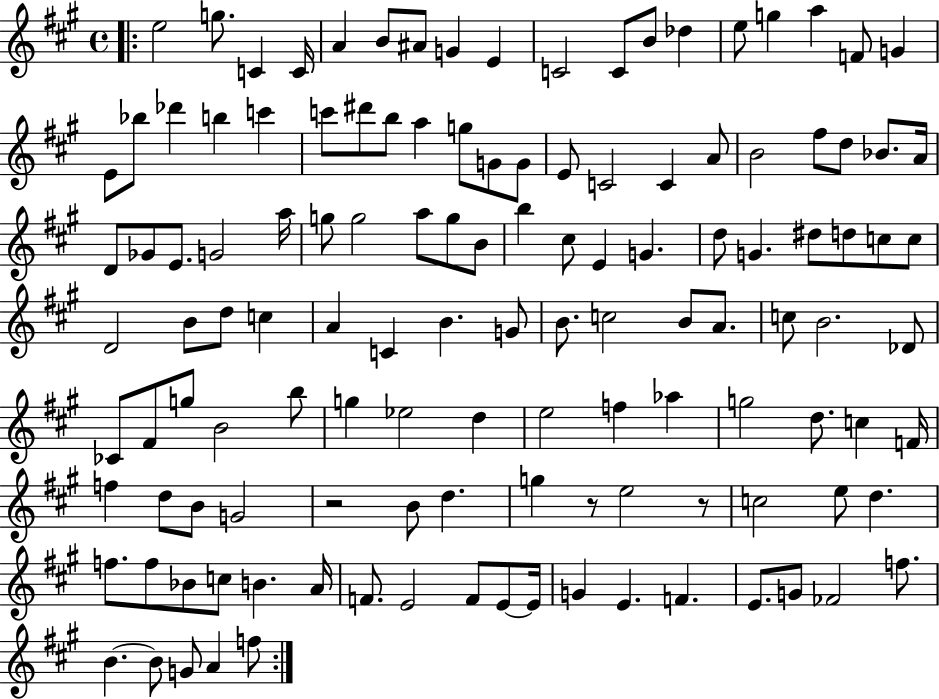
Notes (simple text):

E5/h G5/e. C4/q C4/s A4/q B4/e A#4/e G4/q E4/q C4/h C4/e B4/e Db5/q E5/e G5/q A5/q F4/e G4/q E4/e Bb5/e Db6/q B5/q C6/q C6/e D#6/e B5/e A5/q G5/e G4/e G4/e E4/e C4/h C4/q A4/e B4/h F#5/e D5/e Bb4/e. A4/s D4/e Gb4/e E4/e. G4/h A5/s G5/e G5/h A5/e G5/e B4/e B5/q C#5/e E4/q G4/q. D5/e G4/q. D#5/e D5/e C5/e C5/e D4/h B4/e D5/e C5/q A4/q C4/q B4/q. G4/e B4/e. C5/h B4/e A4/e. C5/e B4/h. Db4/e Cb4/e F#4/e G5/e B4/h B5/e G5/q Eb5/h D5/q E5/h F5/q Ab5/q G5/h D5/e. C5/q F4/s F5/q D5/e B4/e G4/h R/h B4/e D5/q. G5/q R/e E5/h R/e C5/h E5/e D5/q. F5/e. F5/e Bb4/e C5/e B4/q. A4/s F4/e. E4/h F4/e E4/e E4/s G4/q E4/q. F4/q. E4/e. G4/e Fb4/h F5/e. B4/q. B4/e G4/e A4/q F5/e